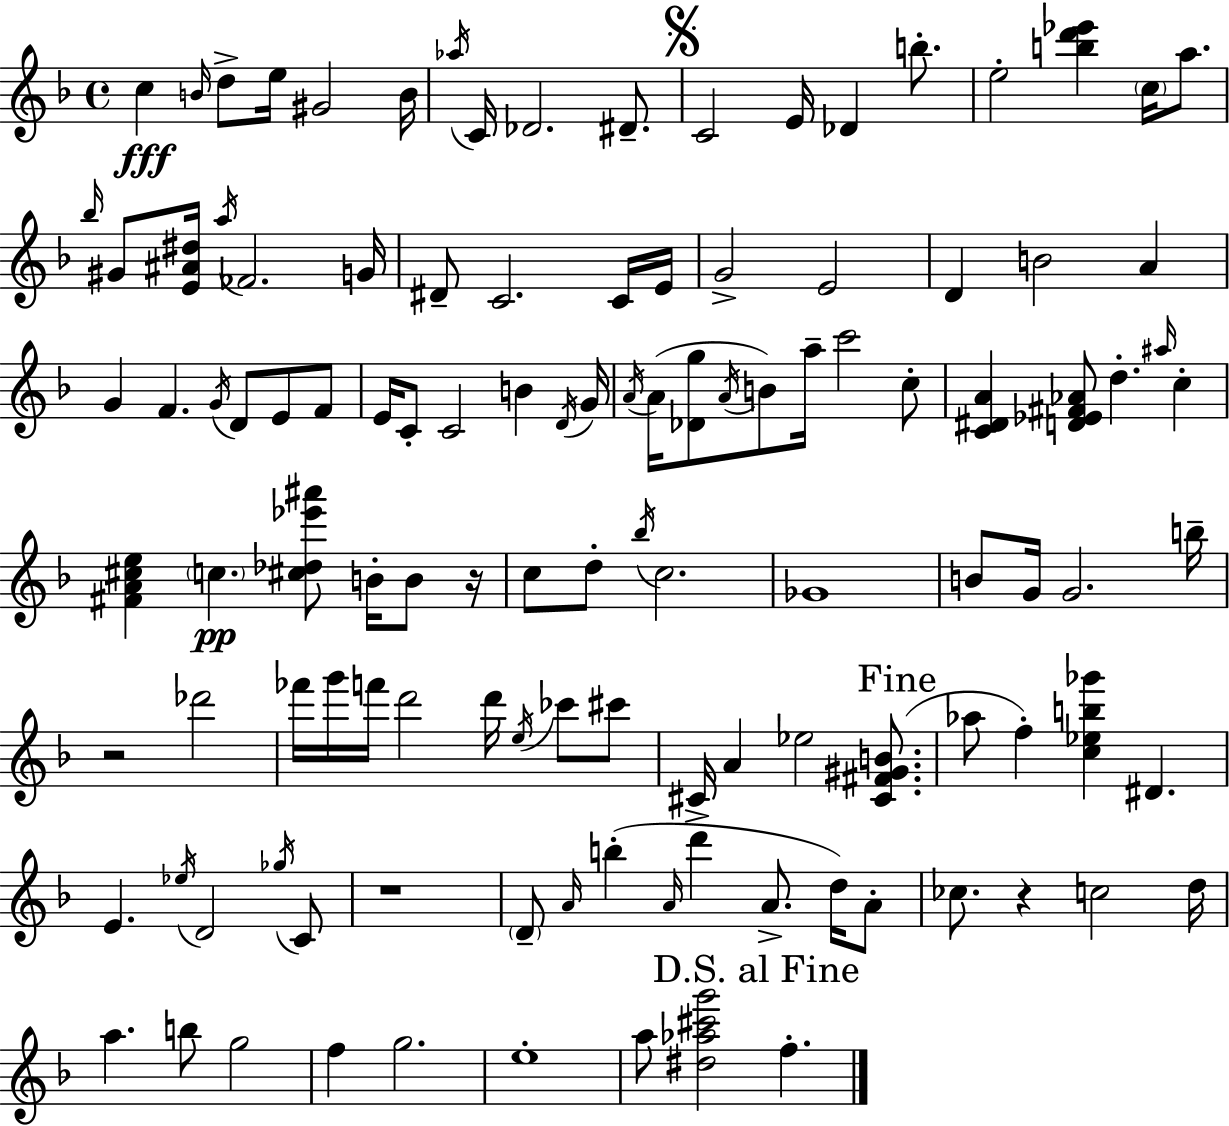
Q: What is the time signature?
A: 4/4